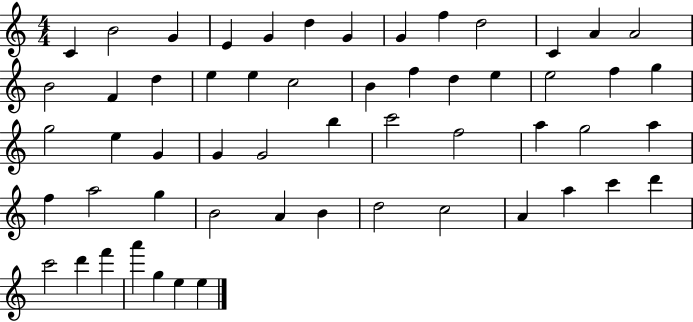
C4/q B4/h G4/q E4/q G4/q D5/q G4/q G4/q F5/q D5/h C4/q A4/q A4/h B4/h F4/q D5/q E5/q E5/q C5/h B4/q F5/q D5/q E5/q E5/h F5/q G5/q G5/h E5/q G4/q G4/q G4/h B5/q C6/h F5/h A5/q G5/h A5/q F5/q A5/h G5/q B4/h A4/q B4/q D5/h C5/h A4/q A5/q C6/q D6/q C6/h D6/q F6/q A6/q G5/q E5/q E5/q